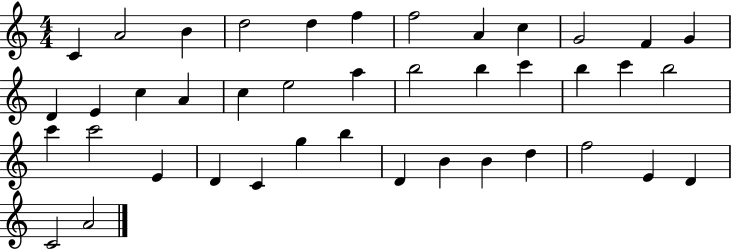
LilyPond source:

{
  \clef treble
  \numericTimeSignature
  \time 4/4
  \key c \major
  c'4 a'2 b'4 | d''2 d''4 f''4 | f''2 a'4 c''4 | g'2 f'4 g'4 | \break d'4 e'4 c''4 a'4 | c''4 e''2 a''4 | b''2 b''4 c'''4 | b''4 c'''4 b''2 | \break c'''4 c'''2 e'4 | d'4 c'4 g''4 b''4 | d'4 b'4 b'4 d''4 | f''2 e'4 d'4 | \break c'2 a'2 | \bar "|."
}